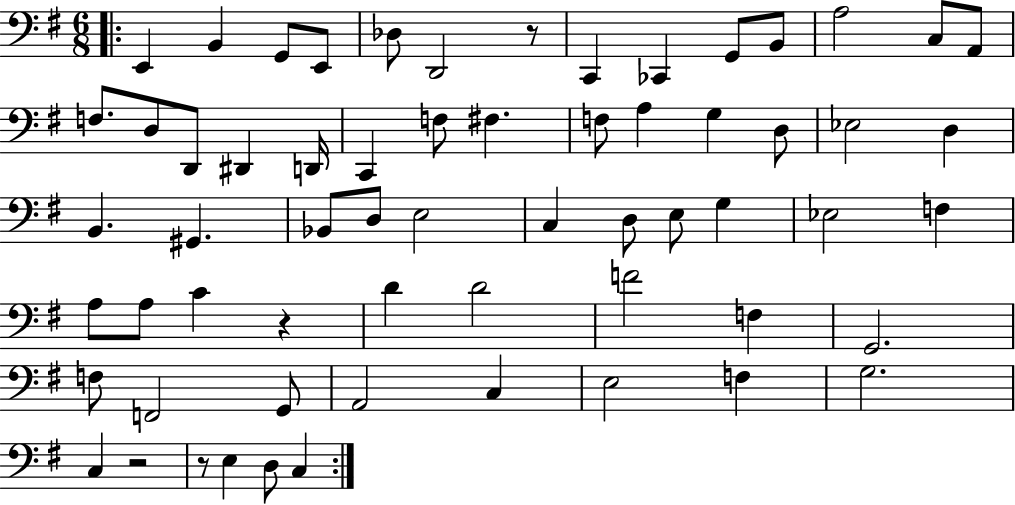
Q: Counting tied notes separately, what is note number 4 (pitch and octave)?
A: E2